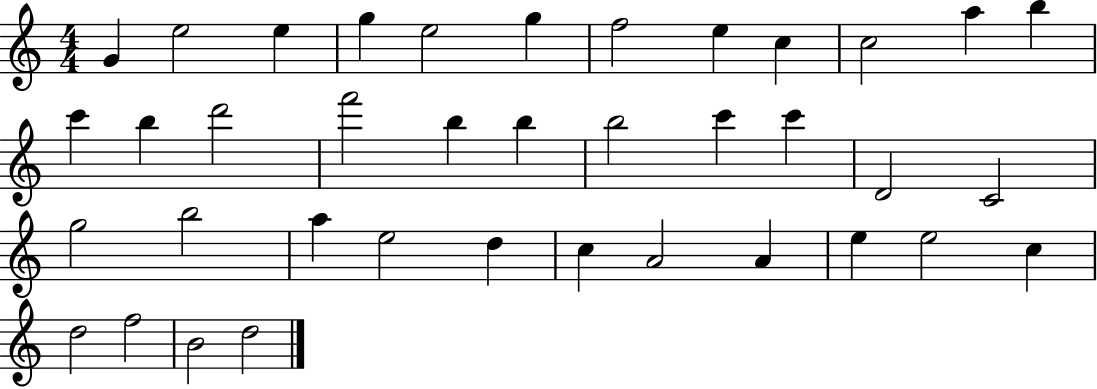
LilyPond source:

{
  \clef treble
  \numericTimeSignature
  \time 4/4
  \key c \major
  g'4 e''2 e''4 | g''4 e''2 g''4 | f''2 e''4 c''4 | c''2 a''4 b''4 | \break c'''4 b''4 d'''2 | f'''2 b''4 b''4 | b''2 c'''4 c'''4 | d'2 c'2 | \break g''2 b''2 | a''4 e''2 d''4 | c''4 a'2 a'4 | e''4 e''2 c''4 | \break d''2 f''2 | b'2 d''2 | \bar "|."
}